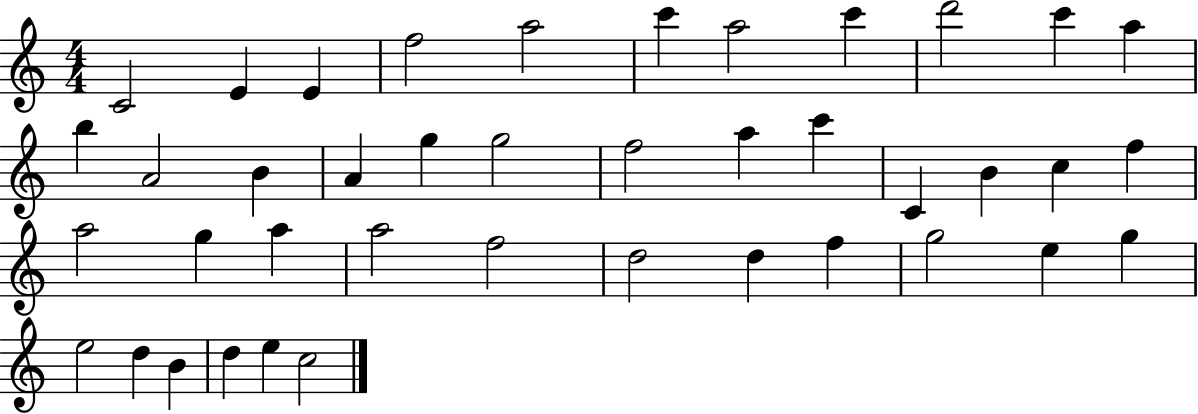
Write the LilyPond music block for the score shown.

{
  \clef treble
  \numericTimeSignature
  \time 4/4
  \key c \major
  c'2 e'4 e'4 | f''2 a''2 | c'''4 a''2 c'''4 | d'''2 c'''4 a''4 | \break b''4 a'2 b'4 | a'4 g''4 g''2 | f''2 a''4 c'''4 | c'4 b'4 c''4 f''4 | \break a''2 g''4 a''4 | a''2 f''2 | d''2 d''4 f''4 | g''2 e''4 g''4 | \break e''2 d''4 b'4 | d''4 e''4 c''2 | \bar "|."
}